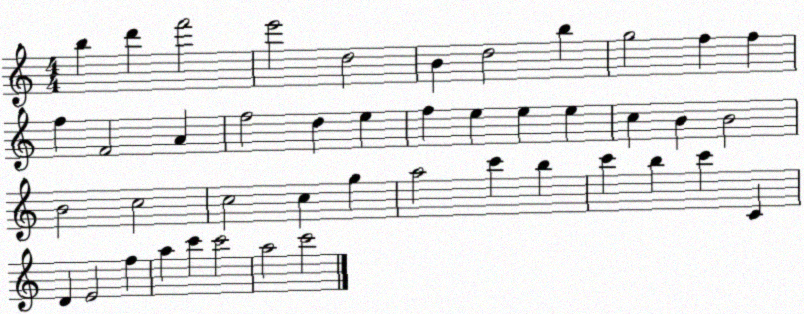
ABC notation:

X:1
T:
M:4/4
L:1/8
K:C
b2 d'2 f'4 | e'4 d4 | B2 d4 b2 | g4 f2 f2 |
f2 F4 A2 | f4 d2 e2 | f2 e2 e2 e2 | c2 B2 B4 |
B4 c4 | c4 c2 g2 | a4 c'2 b2 | c'2 b2 c'2 C2 |
D2 E4 f2 | a2 c'2 c'4 | a4 c'4 |]